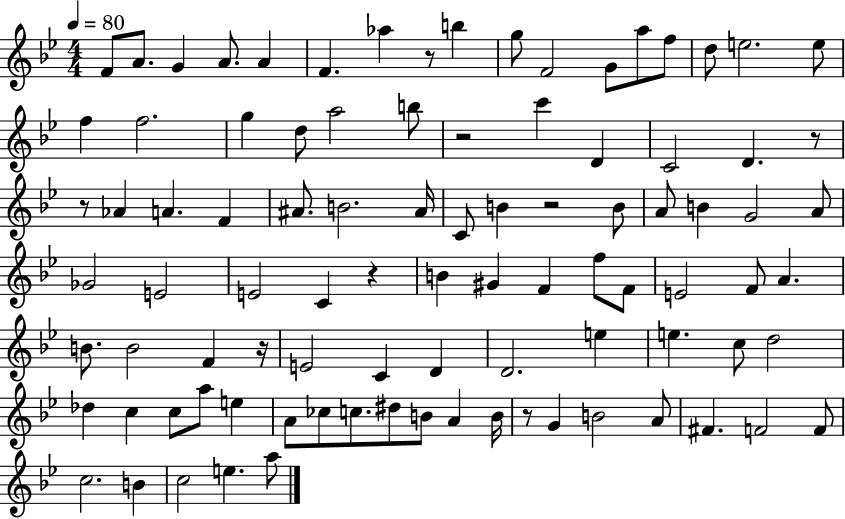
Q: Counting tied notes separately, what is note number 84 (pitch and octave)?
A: E5